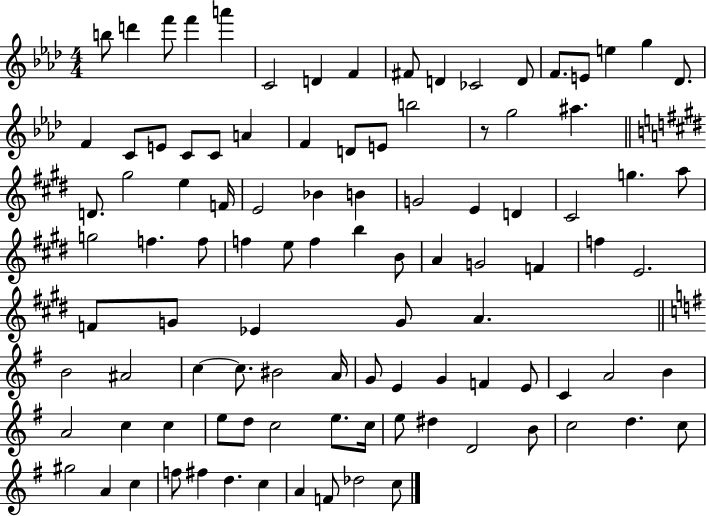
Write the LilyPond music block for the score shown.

{
  \clef treble
  \numericTimeSignature
  \time 4/4
  \key aes \major
  b''8 d'''4 f'''8 f'''4 a'''4 | c'2 d'4 f'4 | fis'8 d'4 ces'2 d'8 | f'8. e'8 e''4 g''4 des'8. | \break f'4 c'8 e'8 c'8 c'8 a'4 | f'4 d'8 e'8 b''2 | r8 g''2 ais''4. | \bar "||" \break \key e \major d'8. gis''2 e''4 f'16 | e'2 bes'4 b'4 | g'2 e'4 d'4 | cis'2 g''4. a''8 | \break g''2 f''4. f''8 | f''4 e''8 f''4 b''4 b'8 | a'4 g'2 f'4 | f''4 e'2. | \break f'8 g'8 ees'4 g'8 a'4. | \bar "||" \break \key g \major b'2 ais'2 | c''4~ c''8. bis'2 a'16 | g'8 e'4 g'4 f'4 e'8 | c'4 a'2 b'4 | \break a'2 c''4 c''4 | e''8 d''8 c''2 e''8. c''16 | e''8 dis''4 d'2 b'8 | c''2 d''4. c''8 | \break gis''2 a'4 c''4 | f''8 fis''4 d''4. c''4 | a'4 f'8 des''2 c''8 | \bar "|."
}